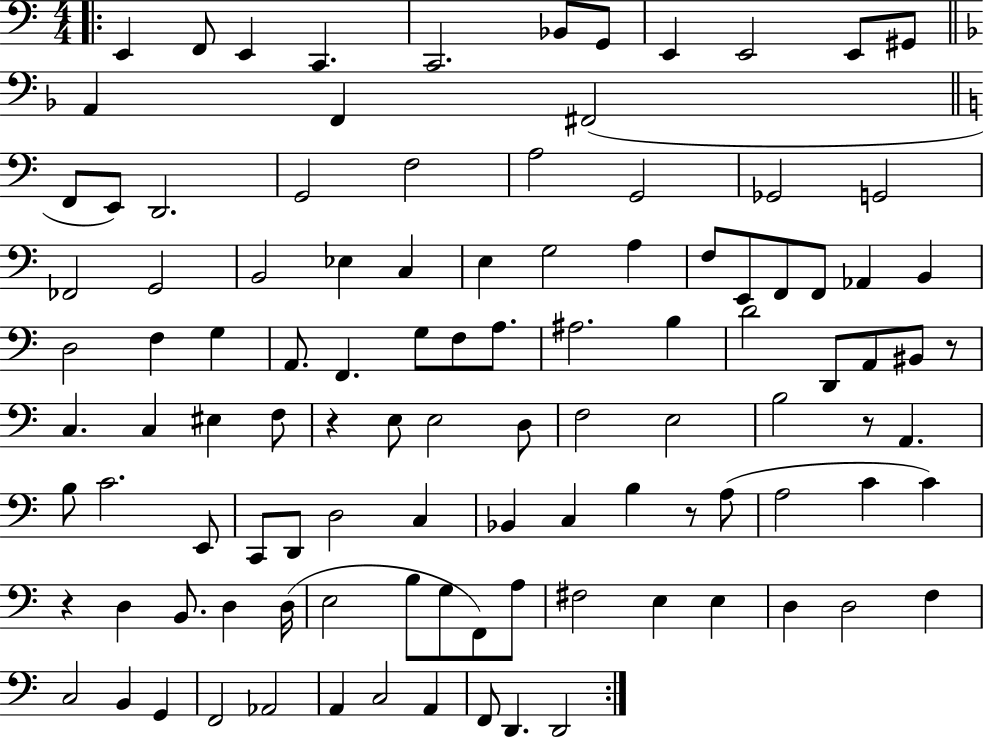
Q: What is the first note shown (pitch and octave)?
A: E2